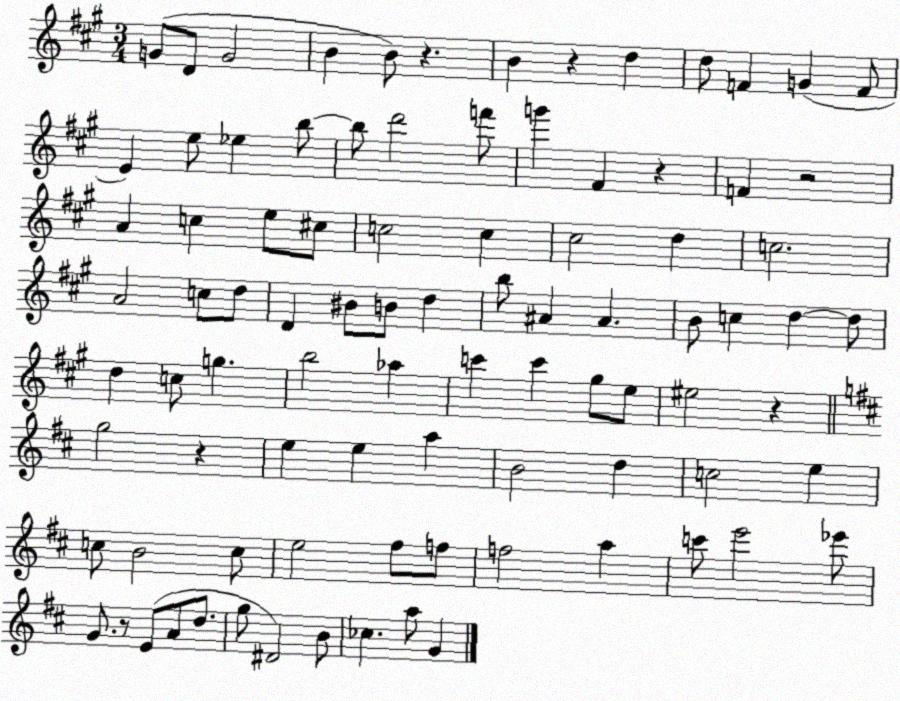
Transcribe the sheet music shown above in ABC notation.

X:1
T:
M:3/4
L:1/8
K:A
(=G D =G4 | B2 B) z3 | B2 z2 d2 | d =F2 (=G2 =F |
E2) e _e2 b- | b d'4 =f' | =g'2 F2 z2 | =F2 z4 |
A2 =c2 e ^c | =c4 =c2 | c4 d2 | =c6 |
A4 =c d | D2 ^B =B d2 | b ^A2 ^A3 | B =c2 d2- d |
d2 =c =g3 | b4 _a2 | =c'2 =c'2 g e | ^e4 z2 ||
K:Bm
g4 z2 | e2 e2 a2 | B4 d2 | =c4 e2 |
=c B4 =c | e4 f =f | =f4 a2 | =c' e'4 _e' |
G3/2 z (E A d3/2 | g ^D4) B | _c3 a G2 |]